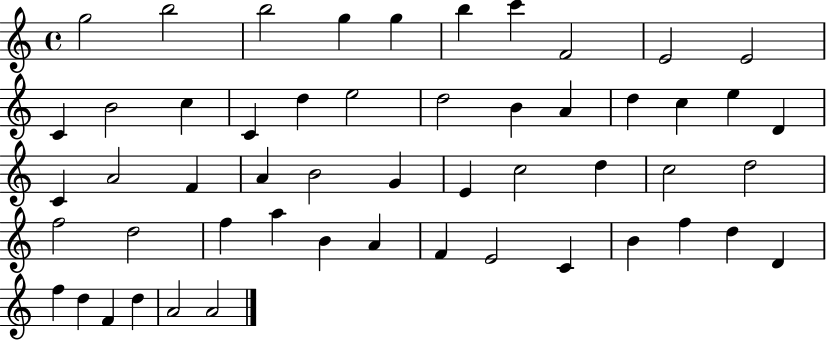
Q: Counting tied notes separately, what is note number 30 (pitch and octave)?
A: E4